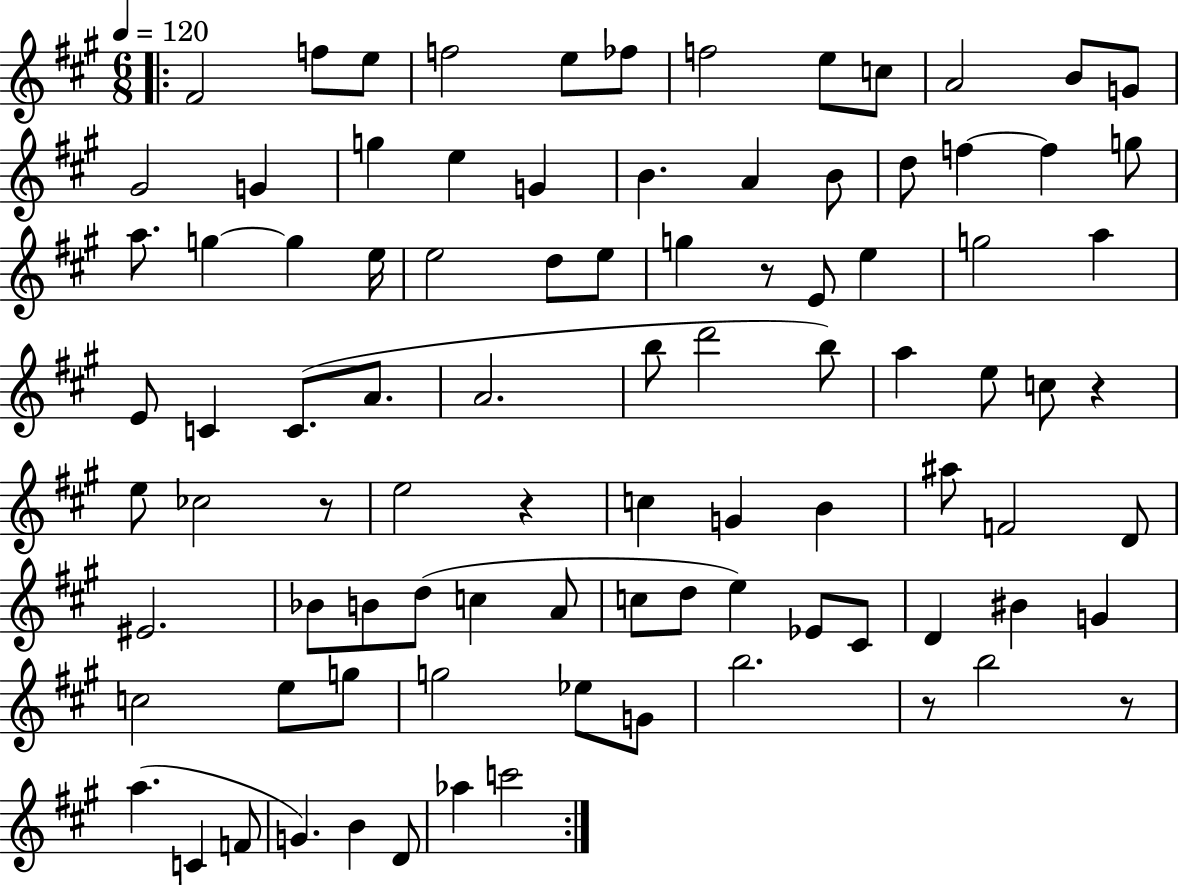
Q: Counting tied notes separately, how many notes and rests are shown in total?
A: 92